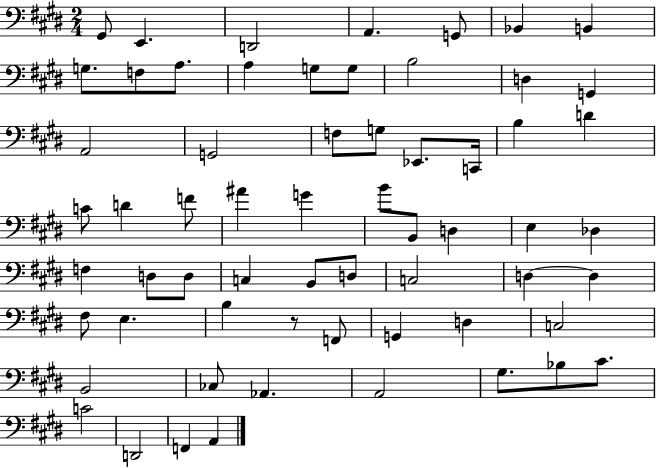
X:1
T:
M:2/4
L:1/8
K:E clef=bass
G,, E,,3 | =D,,4 | A,,3 =G,, | _B,,2 =B,,2 |
=G,3/2 =F, A,3/2 | A,2 =G, =G, | B,4 | =D,2 =G,,2 |
A,,4 | =G,,4 | =F, =G, _E,,3/2 =C,,/2 | B,2 =D2 |
=C =D2 =F | ^A2 =G2 | B B,, =D,2 | E,2 _D,2 |
=F,2 =D, =D, | =C,2 B,, =D, | =C,4 | =D,2- =D,2 |
F, E,3 | B,2 z =F,, | =G,,2 =D,2 | =C,4 |
B,,4 | _C, _A,,3 | A,,4 | G,3/2 _B, C3/2 |
=C4 | =D,,4 | =F,,2 A,,2 |]